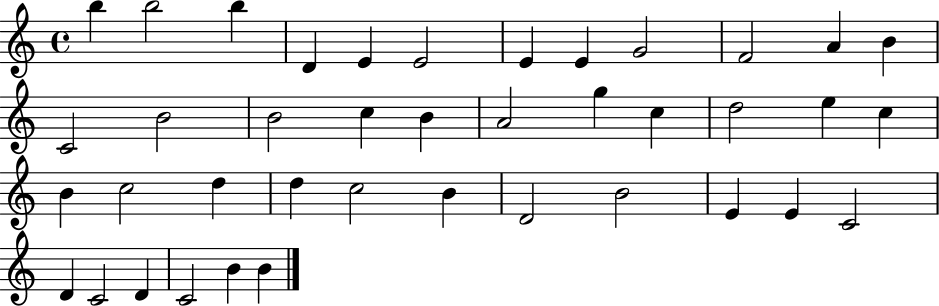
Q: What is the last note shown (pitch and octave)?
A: B4